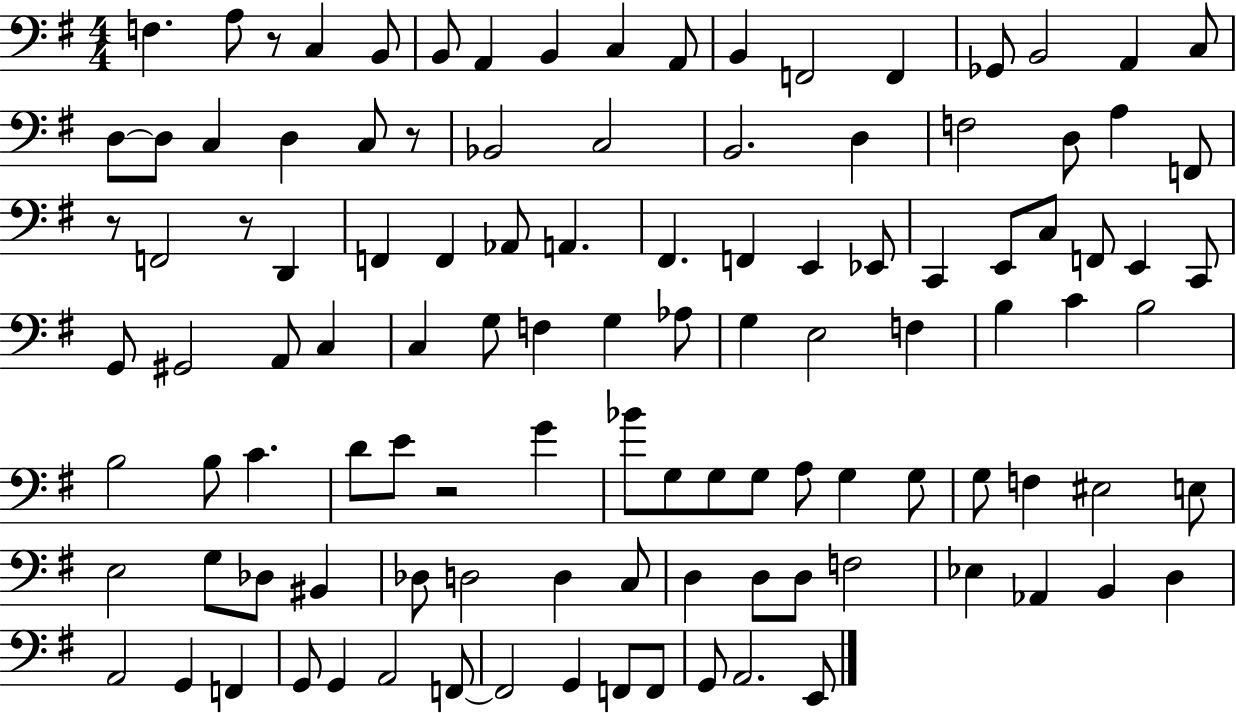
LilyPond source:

{
  \clef bass
  \numericTimeSignature
  \time 4/4
  \key g \major
  f4. a8 r8 c4 b,8 | b,8 a,4 b,4 c4 a,8 | b,4 f,2 f,4 | ges,8 b,2 a,4 c8 | \break d8~ d8 c4 d4 c8 r8 | bes,2 c2 | b,2. d4 | f2 d8 a4 f,8 | \break r8 f,2 r8 d,4 | f,4 f,4 aes,8 a,4. | fis,4. f,4 e,4 ees,8 | c,4 e,8 c8 f,8 e,4 c,8 | \break g,8 gis,2 a,8 c4 | c4 g8 f4 g4 aes8 | g4 e2 f4 | b4 c'4 b2 | \break b2 b8 c'4. | d'8 e'8 r2 g'4 | bes'8 g8 g8 g8 a8 g4 g8 | g8 f4 eis2 e8 | \break e2 g8 des8 bis,4 | des8 d2 d4 c8 | d4 d8 d8 f2 | ees4 aes,4 b,4 d4 | \break a,2 g,4 f,4 | g,8 g,4 a,2 f,8~ | f,2 g,4 f,8 f,8 | g,8 a,2. e,8 | \break \bar "|."
}